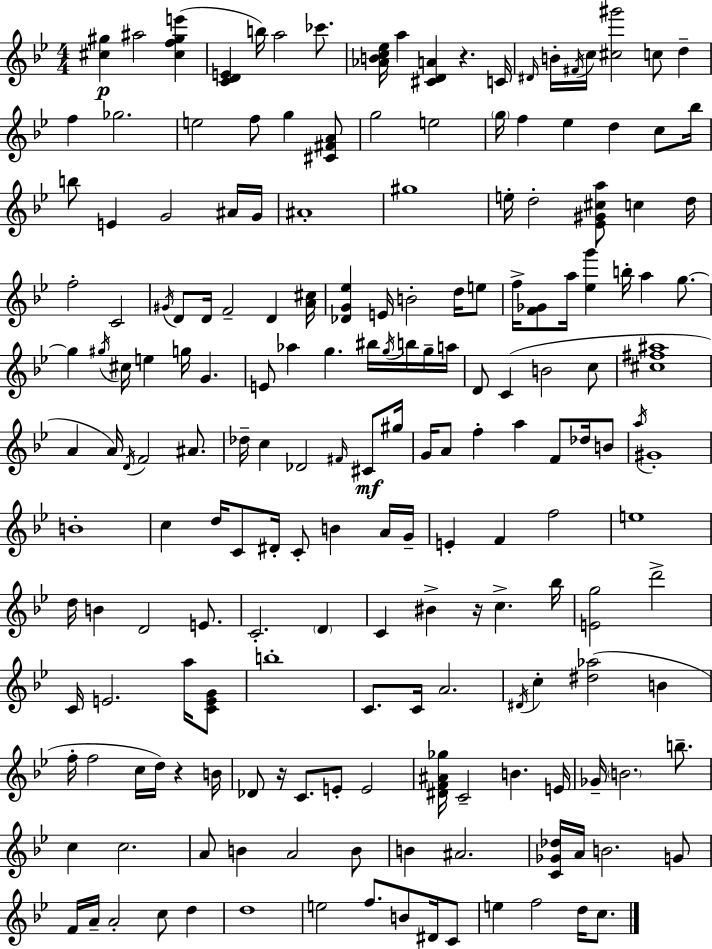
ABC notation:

X:1
T:
M:4/4
L:1/8
K:Bb
!p![^c^g]2 ^a4 ([^cf^g=e']2 | [CD=E]2 =b/2) a4 _c'3/2 | [_A=Bce]/2 =a2 [^CD=A]2 z3 =C/2 | {^D/2} .=B/2 {/^F/2} c/2 [^c^g']4 =c !tenuto!=d2 |
f2 _g6 | =e4 f g2 [^C^FA] | g4 =e4 | g/2 f2 e2 d2 c b/2 |
=b =E2 G4 ^A/2 G/2 | .^A8 | ^g8 | .=e/2 .d4 [_E^G^ca] =c2 d/2 |
.f4 C4 | {/^G/2} D D/2 !tenuto!F4 D2 [A^c]/2 | [_DGe]2 =E/2 .=B4 =d/2 =e | !accent!f/2 [F_G] a/2 [e=g']2 .=b/2 a2 =g3/2- |
g2 {/^g/2} ^c/2 =e2 =g/2 =G3 | =E _a2 g3 ^b/2 {/g/2} =b/2 !tenuto!g/2 =a/2 | D (C2 =B4 c | [^c^f^a]8 |
A2 A/2) {/D/2} F4 ^A3/2 | !tenuto!_d/2 c2 _D4 {^F/2} !mf!^C ^g/2 | G/2 A .f2 a2 F _d/2 =B | {/a/2} .^G8 |
.=B8 | c2 d/2 C .^D/2 .C =B2 A/2 !tenuto!G/2 | .=E2 F2 f4 | =e8 |
d/2 =B2 D4 =E3/2 | .C6 D2 | C2 !accent!^B2 z/2 !accent!c3 _b/2 | [=Eg]4 !accent!d'4 |
C/2 =E6 a/2 [C=EG] | .=b8 | C3/2 C/2 A6 | {/^D/2} .c2 ([^d_a]4 =B2 |
.f/2 f4 c/2 d/2) z2 =B/2 | _D z/2 C3/2 .=E =E4 | [^DF^A_g]/2 !tenuto!C4 =B3 =E/2 | !tenuto!_G/2 =B6 !tenuto!=b3/2 |
c2 c6 | A =B2 A4 =B | =B2 ^A6 | [C_G_d]/2 A/2 =B6 =G |
F/2 !tenuto!A/2 .A4 c d2 | d8 | =e4 f3/2 =B ^D/2 C | =e2 f4 d/2 c3/2 |]